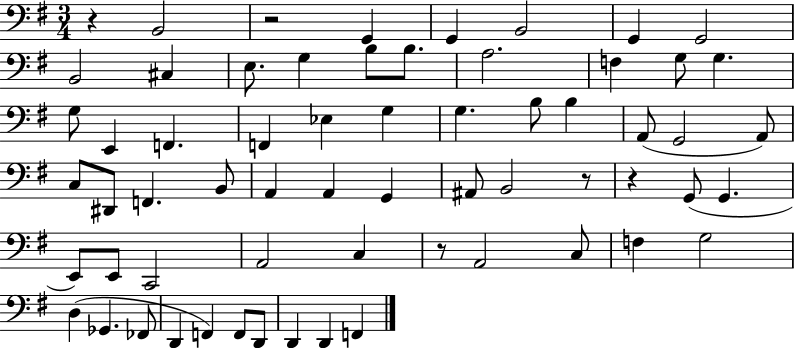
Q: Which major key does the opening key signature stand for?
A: G major